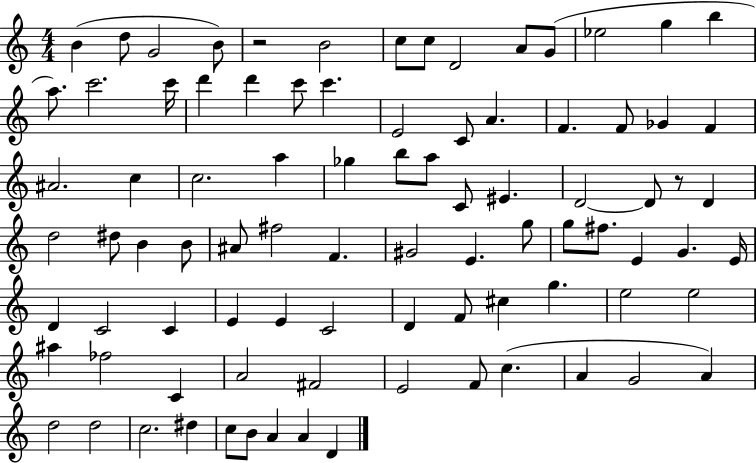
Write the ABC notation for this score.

X:1
T:
M:4/4
L:1/8
K:C
(B2 d G4 B) | z4 B4 | c c D4 A (G | _e4 g2 b2 |
a3/2) c'6 c'/2 | d'2 d'2 c' c'3 | E4 C A3 | F3 F _G2 F2 |
^A6 c2 | c6 a2 | _g2 b a C ^E3 | D4- D z D2 |
d4 ^d B2 B | ^A ^f4 =F3 | ^G4 E3 =g | g ^f3/2 E2 G3 E/2 |
D2 C4 C2 | E2 E2 C4 | D2 F ^c2 g3 | e4 e4 |
^a2 _f4 C2 | A4 ^F4 | E4 F (c3 | A2 G4 A2) |
d4 d4 | c6 ^d2 | c B A2 A2 D2 |]